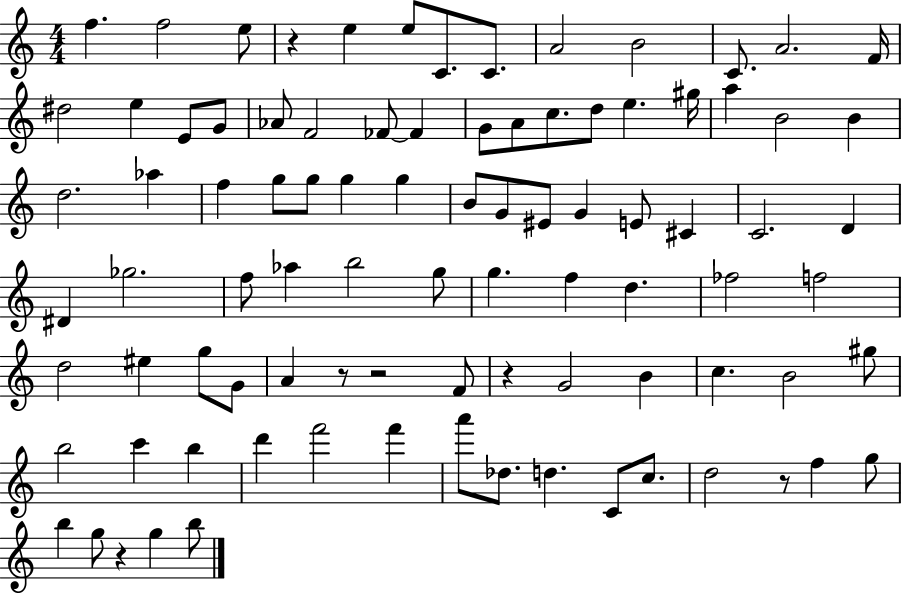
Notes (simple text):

F5/q. F5/h E5/e R/q E5/q E5/e C4/e. C4/e. A4/h B4/h C4/e. A4/h. F4/s D#5/h E5/q E4/e G4/e Ab4/e F4/h Fb4/e Fb4/q G4/e A4/e C5/e. D5/e E5/q. G#5/s A5/q B4/h B4/q D5/h. Ab5/q F5/q G5/e G5/e G5/q G5/q B4/e G4/e E#4/e G4/q E4/e C#4/q C4/h. D4/q D#4/q Gb5/h. F5/e Ab5/q B5/h G5/e G5/q. F5/q D5/q. Fb5/h F5/h D5/h E#5/q G5/e G4/e A4/q R/e R/h F4/e R/q G4/h B4/q C5/q. B4/h G#5/e B5/h C6/q B5/q D6/q F6/h F6/q A6/e Db5/e. D5/q. C4/e C5/e. D5/h R/e F5/q G5/e B5/q G5/e R/q G5/q B5/e